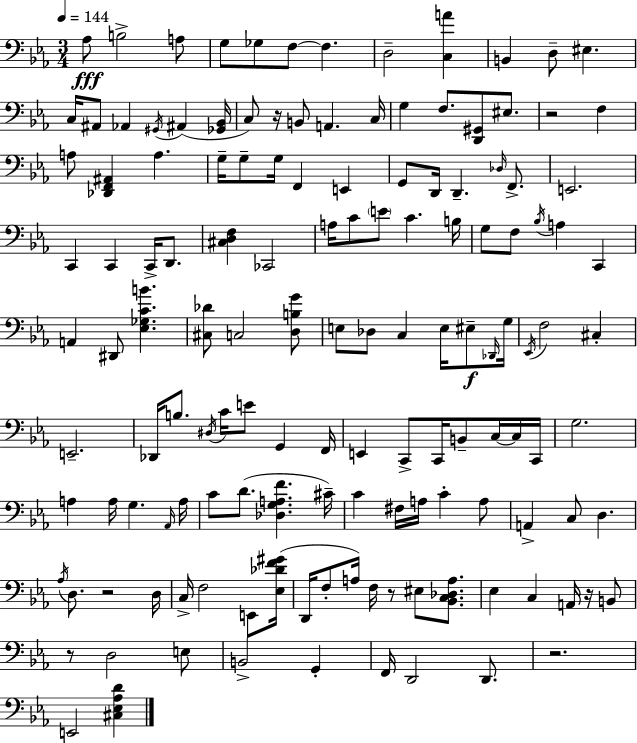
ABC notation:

X:1
T:
M:3/4
L:1/8
Q:1/4=144
K:Cm clef=bass
!fff!A, !accent!=B,4 =A, | G, _G, F,- F,3 | !tenuto!D,4 [C,=A]2 | =B,,2 !tenuto!D, ^E,3 |
C,/2 ^A,, _A,,2 {/^G,,/2} (^A,,2 [_G,,B,,]/2 | C,) z/2 =B,, =A,,3 C,/2 | G,2 F,3/2 [D,,^G,,] ^E,3/2 | z4 F,2 |
=A, [_D,,F,,^A,,]2 =A,3 | !tenuto!G,/2 !tenuto!G, G,/2 F,,2 =E,,2 | G,, D,,/2 !tenuto!D,,3 {_D,/2} !accent!F,,3/2 | =E,,6 |
C,,2 C,,2 !accent!C,,/2 D,,3/2 | [^C,D,F,]2 _C,,4 | =A,/2 C =E C3 =B,/2 | G, F, {/B,/2} =A,2 C,,2 |
=A,,2 ^D,, [E,_G,C=B]3 | [^C,_D] =C,4 [=D,=B,G] | =E, _D, C,2 =E,/2 !f!!tenuto!^E, {_D,,/2} G,/2 | {/E,,/2} F,4 .^C,2 |
!tenuto!=E,,6 | _D,,/2 =B,3/2 {/^D,/2} C/2 =E G,,2 F,,/2 | =E,,2 !accent!C,, C,,/2 !tenuto!=B,, C,/2- C,/2 C,,/2 | G,6 |
=A,2 =A,/2 G,3 {_A,,/2} =A,/2 | C (D3/2 [_D,G,=A,F]3 !tenuto!^C/2) | C2 ^F,/2 =A,/2 .C2 =A, | !accent!=A,,2 C, D,3 |
{/A,/2} D,3/2 z4 D,/2 | !accent!C,/2 F,4 =E,, ([_E,_DF^G]/2 | D,,/2 .F, =A,/2) F,/2 z ^E, [B,,C,_D,=A,]3/2 | E,2 C,2 =A,,/2 z/2 =B,, |
z D,4 =E, | !accent!=B,,4 .G,,2 | F,,/2 D,,4 D,,3/2 | z6 |
=E,,4 [^C,_E,A,D]2 |]